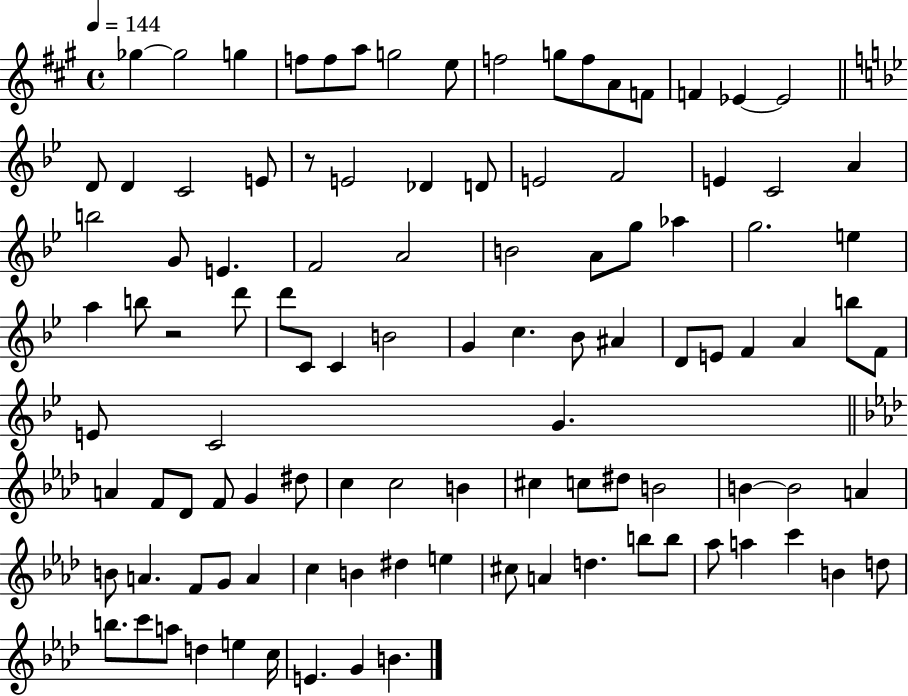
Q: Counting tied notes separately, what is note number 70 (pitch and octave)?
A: C5